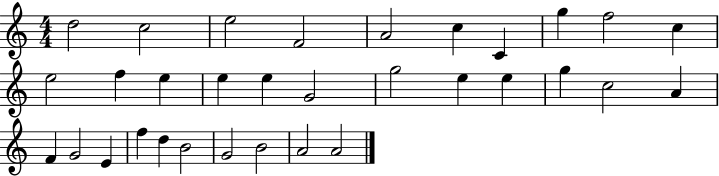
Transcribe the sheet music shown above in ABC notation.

X:1
T:
M:4/4
L:1/8
K:C
d4 c4 | e4 F4 | A4 c2 C2 | g2 f4 c2 |
e4 f2 e2 | e2 e2 G4 | g4 e2 e2 | g2 c4 A2 |
F2 G4 E2 | f2 d2 B4 | G4 B4 | A4 A4 |]